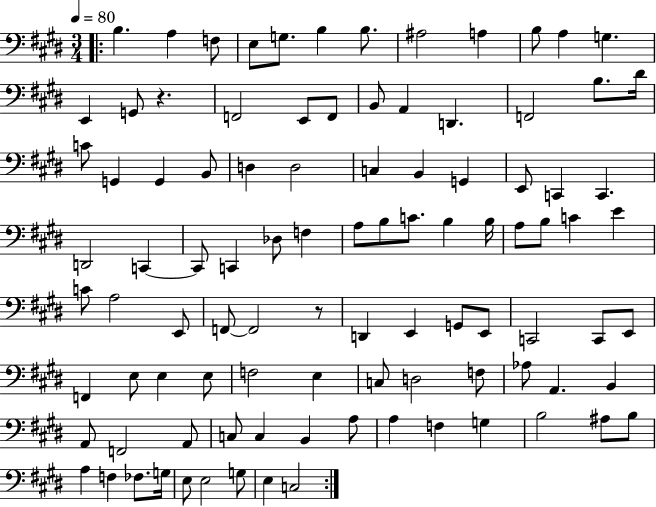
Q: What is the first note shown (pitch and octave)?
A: B3